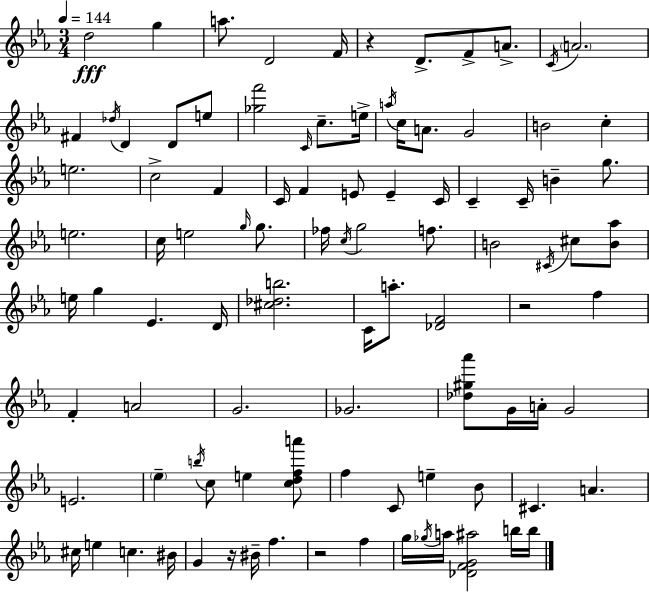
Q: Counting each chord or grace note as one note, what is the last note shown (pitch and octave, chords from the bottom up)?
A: B5